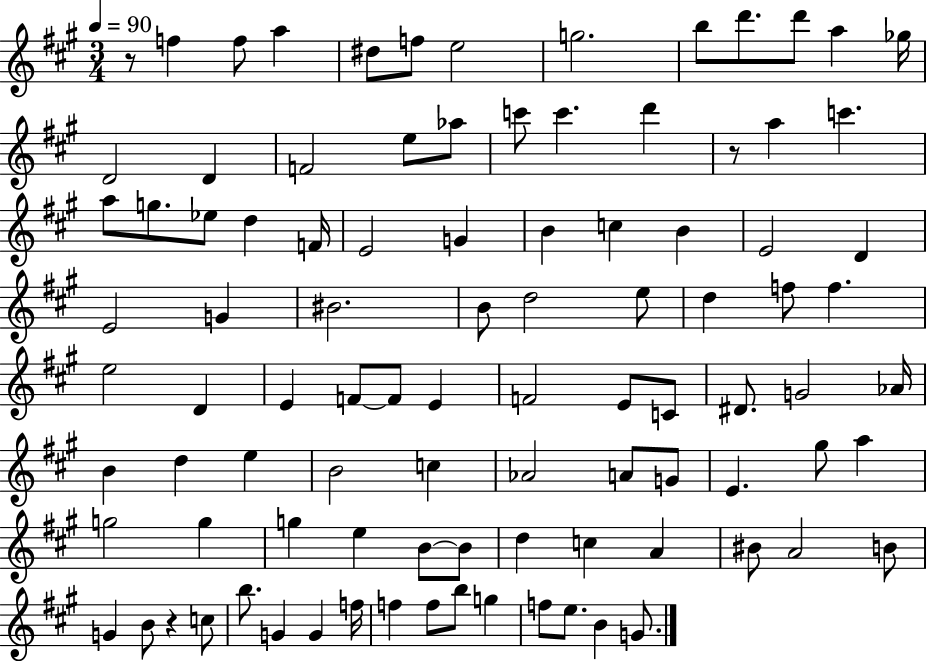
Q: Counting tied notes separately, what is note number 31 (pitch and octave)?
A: C5